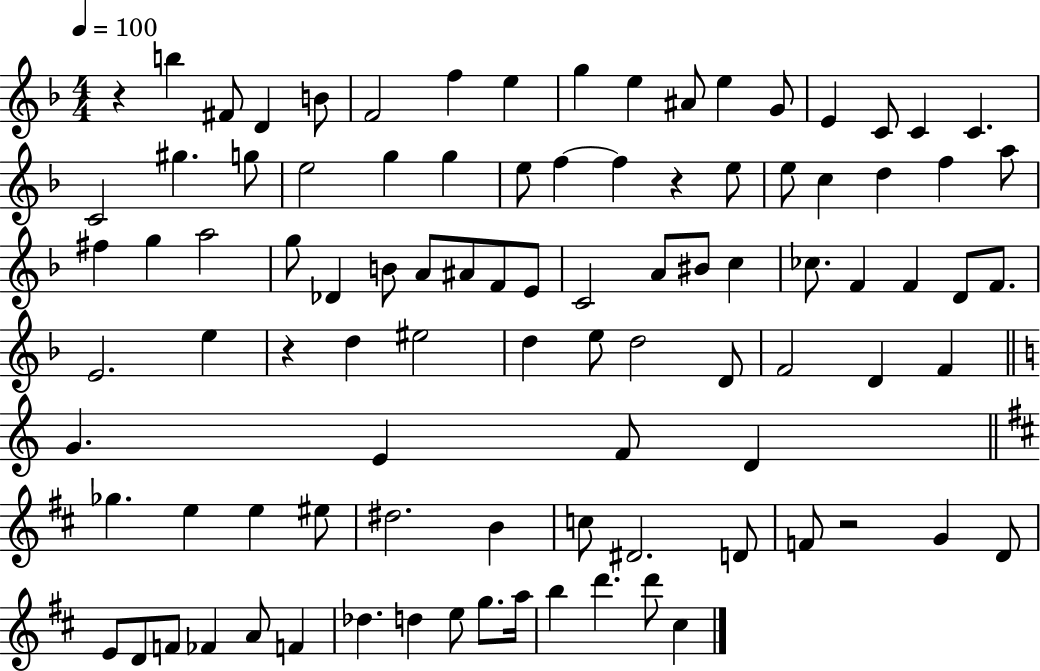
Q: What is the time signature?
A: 4/4